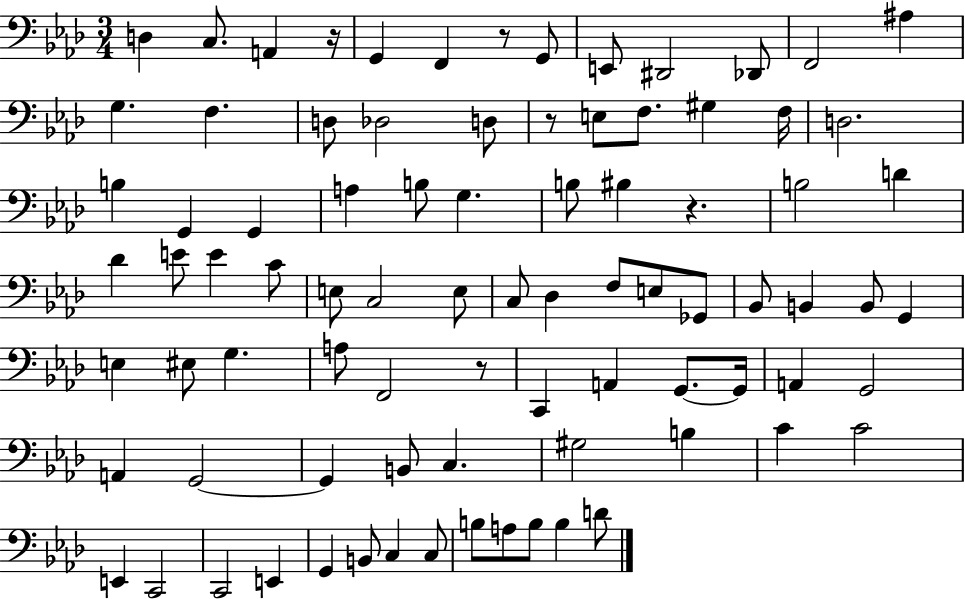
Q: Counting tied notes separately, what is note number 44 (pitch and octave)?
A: Bb2